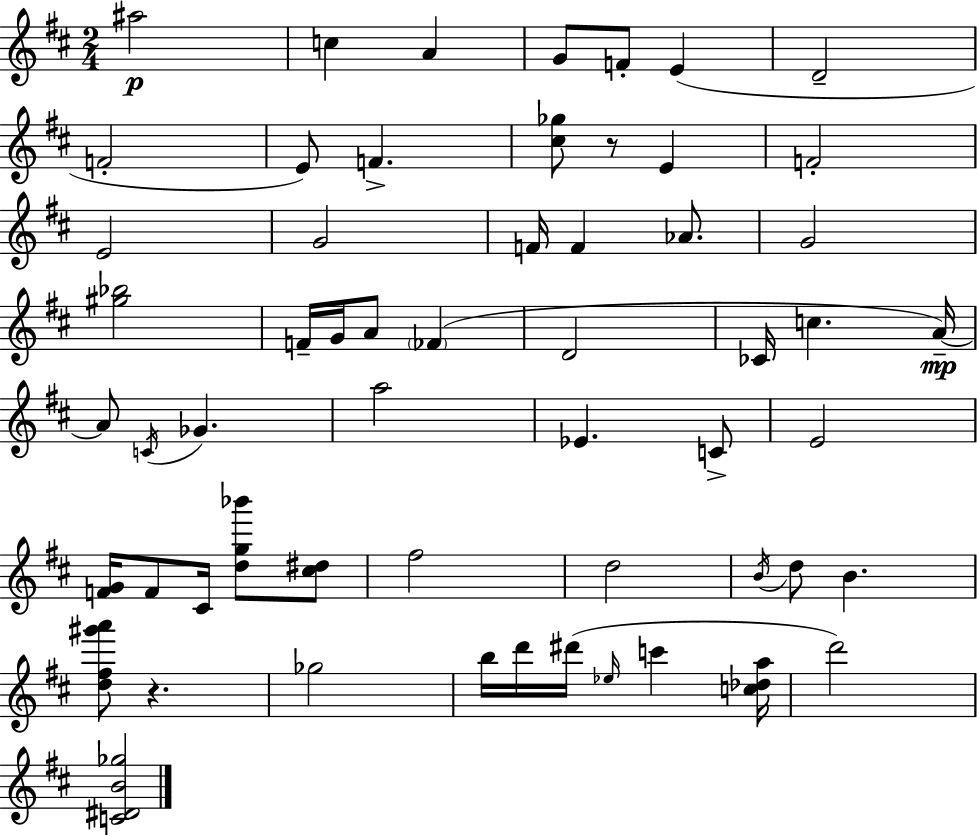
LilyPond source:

{
  \clef treble
  \numericTimeSignature
  \time 2/4
  \key d \major
  ais''2\p | c''4 a'4 | g'8 f'8-. e'4( | d'2-- | \break f'2-. | e'8) f'4.-> | <cis'' ges''>8 r8 e'4 | f'2-. | \break e'2 | g'2 | f'16 f'4 aes'8. | g'2 | \break <gis'' bes''>2 | f'16-- g'16 a'8 \parenthesize fes'4( | d'2 | ces'16 c''4. a'16--~\mp) | \break a'8 \acciaccatura { c'16 } ges'4. | a''2 | ees'4. c'8-> | e'2 | \break <f' g'>16 f'8 cis'16 <d'' g'' bes'''>8 <cis'' dis''>8 | fis''2 | d''2 | \acciaccatura { b'16 } d''8 b'4. | \break <d'' fis'' gis''' a'''>8 r4. | ges''2 | b''16 d'''16 dis'''16( \grace { ees''16 } c'''4 <c'' des'' a''>16 | d'''2) | \break <c' dis' b' ges''>2 | \bar "|."
}